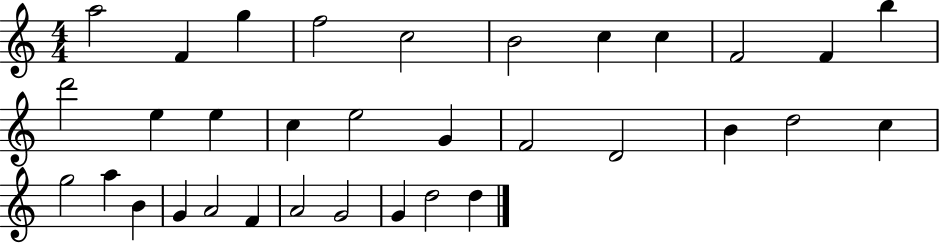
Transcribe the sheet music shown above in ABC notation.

X:1
T:
M:4/4
L:1/8
K:C
a4 F2 g2 | f4 c4 | B4 c2 c2 | F4 F2 b2 |
d'4 e2 e2 | c2 e4 G2 | F4 D4 | B2 d4 c2 |
g4 a2 B2 | G2 A4 F2 | A4 G4 | G2 d4 d2 |]